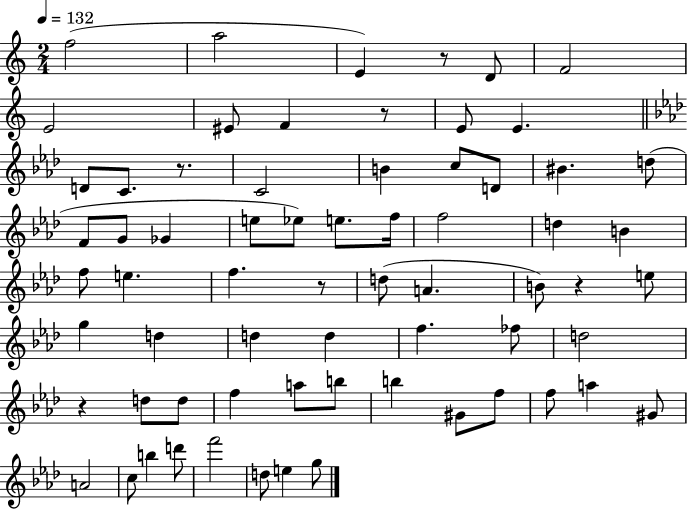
X:1
T:
M:2/4
L:1/8
Q:1/4=132
K:C
(f4 | a4 | E2) z D | F4 |
E4 | ^E F2 z | E E3 ||
K:Fm
=D C3/2 z3/2 | C4 | =B2 c =D | ^B3 (=d |
F G _G2 | =e _e) =e3/2 f/2 | f4 | =d2 =B2 |
f =e3 | f3 z | (=d =A3 | =B) z2 =e |
g2 =d2 | =d2 =d2 | f3 _f | =d4 |
z2 =d =d | f2 =a =b | =b2 ^G f | f =a2 ^G |
=A4 | c =b2 =d' | f'4 | =d =e2 g |]